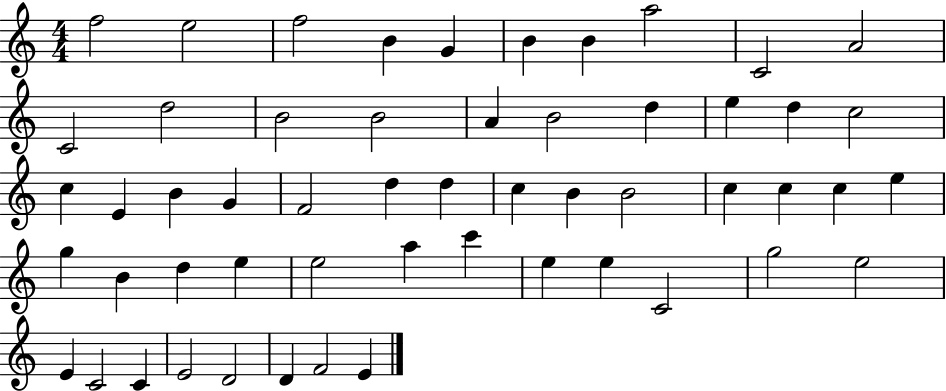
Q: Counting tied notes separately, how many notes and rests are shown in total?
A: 54